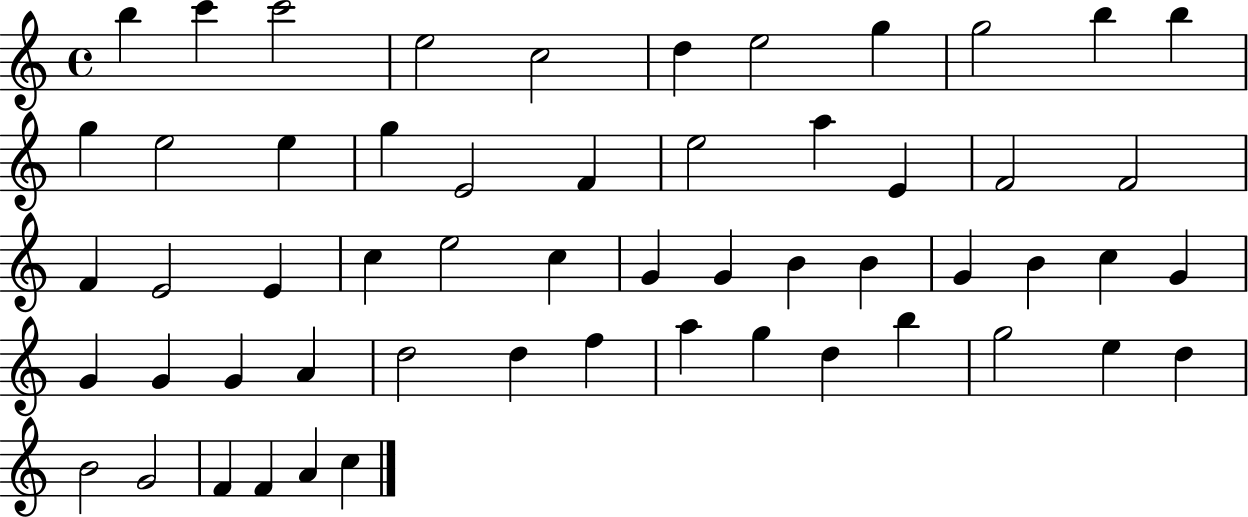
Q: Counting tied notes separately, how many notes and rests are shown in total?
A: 56